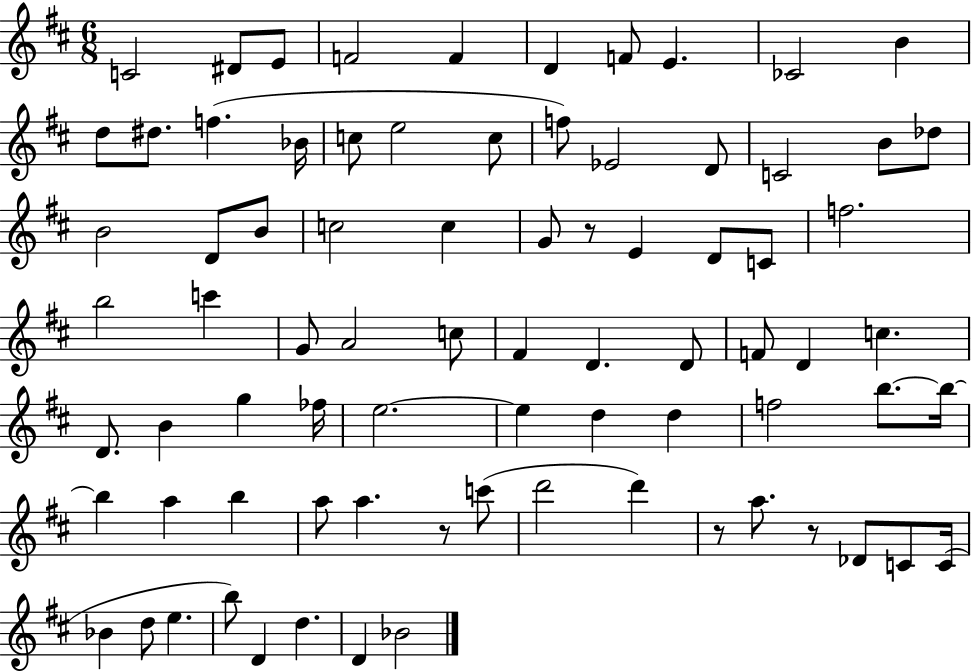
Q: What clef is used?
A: treble